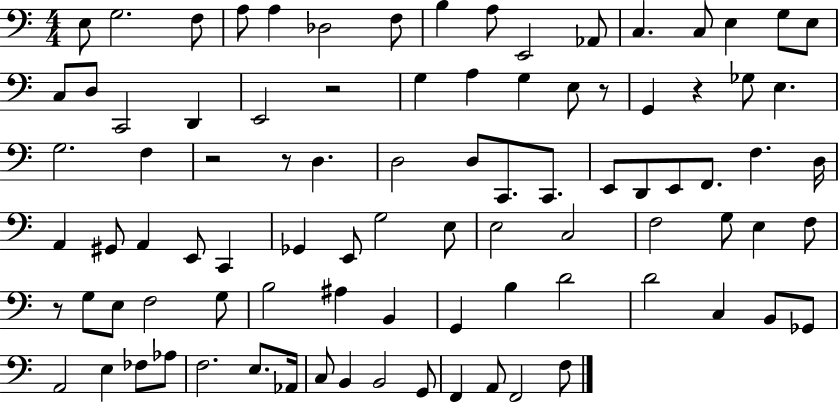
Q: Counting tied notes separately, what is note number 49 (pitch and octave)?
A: G3